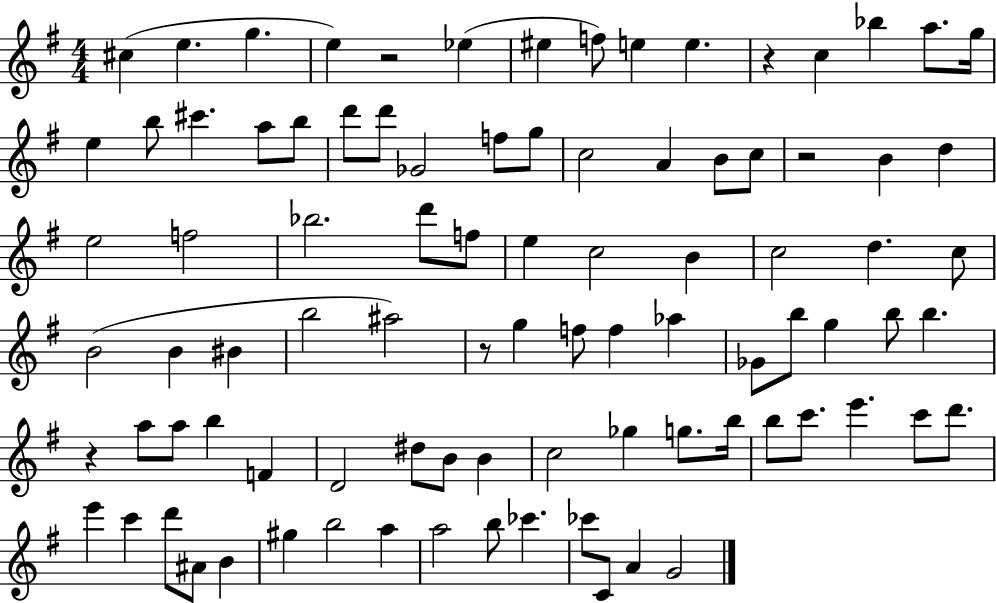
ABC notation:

X:1
T:
M:4/4
L:1/8
K:G
(^c2 e3 g3 | e2) z4 (_e2 | ^e2 =f) =e2 =e3 | z2 c2 _b2 a3/2 g/2 |
e2 b ^c'3 a b | d' d' _G4 =f =g | c4 A2 B c | z4 B2 d2 |
e4 =f4 | _b6 d' =f | e2 c4 B2 | c4 d3 c |
(B4 B2 ^B2 | b4 ^a4) | z g2 =f =f2 _a2 | _G b =g2 b b3 |
z2 a a b2 =F2 | D4 ^d B B2 | c4 _g2 =g3/2 b/2 | b c'3/2 e'3 c' d'3/2 |
e'2 c'2 d' ^A B2 | ^g2 b4 a2 | a4 b _c'3 | _c' =C A2 G4 |]